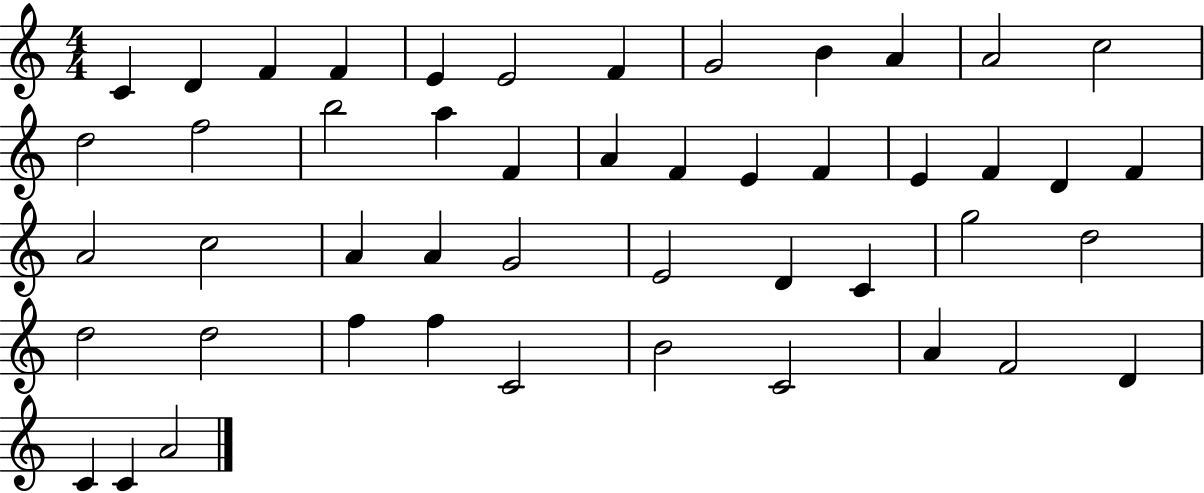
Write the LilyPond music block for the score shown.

{
  \clef treble
  \numericTimeSignature
  \time 4/4
  \key c \major
  c'4 d'4 f'4 f'4 | e'4 e'2 f'4 | g'2 b'4 a'4 | a'2 c''2 | \break d''2 f''2 | b''2 a''4 f'4 | a'4 f'4 e'4 f'4 | e'4 f'4 d'4 f'4 | \break a'2 c''2 | a'4 a'4 g'2 | e'2 d'4 c'4 | g''2 d''2 | \break d''2 d''2 | f''4 f''4 c'2 | b'2 c'2 | a'4 f'2 d'4 | \break c'4 c'4 a'2 | \bar "|."
}